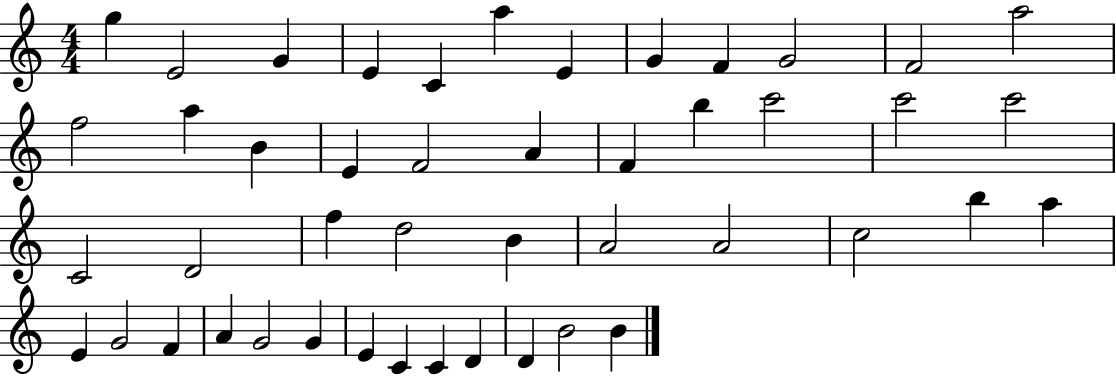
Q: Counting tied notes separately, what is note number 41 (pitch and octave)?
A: C4